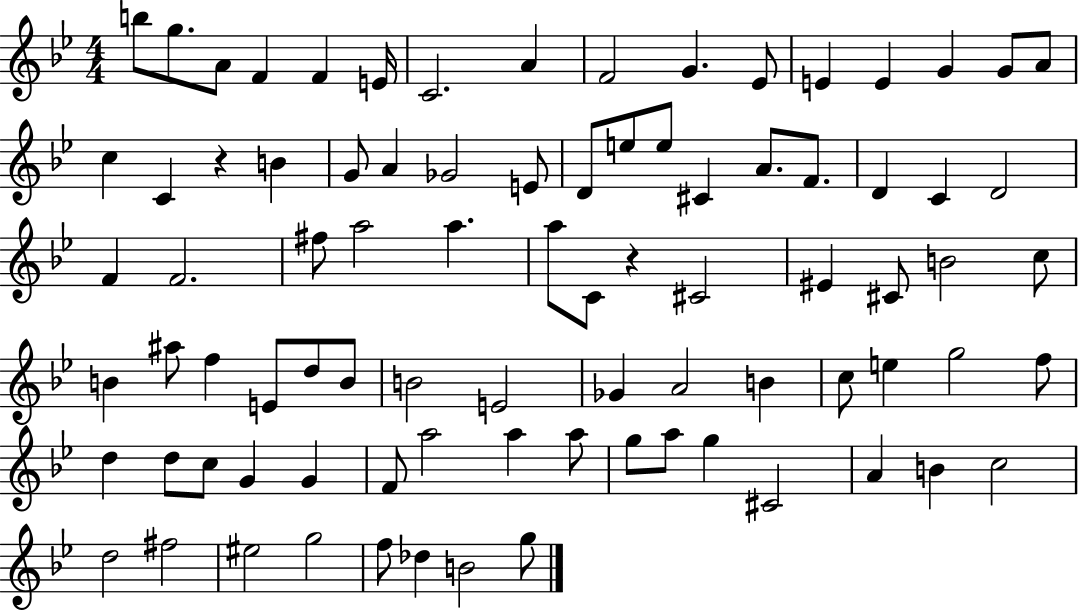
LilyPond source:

{
  \clef treble
  \numericTimeSignature
  \time 4/4
  \key bes \major
  b''8 g''8. a'8 f'4 f'4 e'16 | c'2. a'4 | f'2 g'4. ees'8 | e'4 e'4 g'4 g'8 a'8 | \break c''4 c'4 r4 b'4 | g'8 a'4 ges'2 e'8 | d'8 e''8 e''8 cis'4 a'8. f'8. | d'4 c'4 d'2 | \break f'4 f'2. | fis''8 a''2 a''4. | a''8 c'8 r4 cis'2 | eis'4 cis'8 b'2 c''8 | \break b'4 ais''8 f''4 e'8 d''8 b'8 | b'2 e'2 | ges'4 a'2 b'4 | c''8 e''4 g''2 f''8 | \break d''4 d''8 c''8 g'4 g'4 | f'8 a''2 a''4 a''8 | g''8 a''8 g''4 cis'2 | a'4 b'4 c''2 | \break d''2 fis''2 | eis''2 g''2 | f''8 des''4 b'2 g''8 | \bar "|."
}